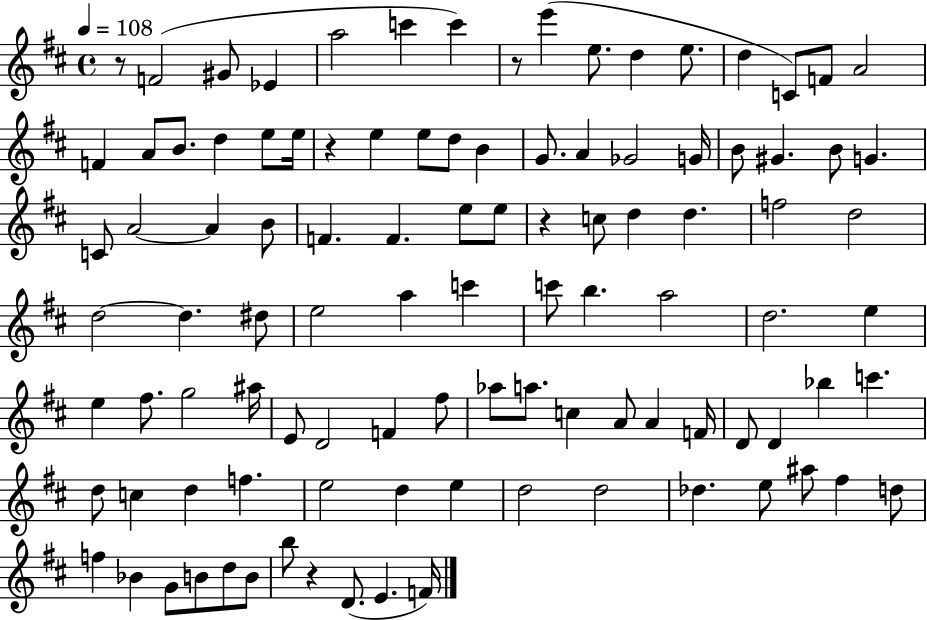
R/e F4/h G#4/e Eb4/q A5/h C6/q C6/q R/e E6/q E5/e. D5/q E5/e. D5/q C4/e F4/e A4/h F4/q A4/e B4/e. D5/q E5/e E5/s R/q E5/q E5/e D5/e B4/q G4/e. A4/q Gb4/h G4/s B4/e G#4/q. B4/e G4/q. C4/e A4/h A4/q B4/e F4/q. F4/q. E5/e E5/e R/q C5/e D5/q D5/q. F5/h D5/h D5/h D5/q. D#5/e E5/h A5/q C6/q C6/e B5/q. A5/h D5/h. E5/q E5/q F#5/e. G5/h A#5/s E4/e D4/h F4/q F#5/e Ab5/e A5/e. C5/q A4/e A4/q F4/s D4/e D4/q Bb5/q C6/q. D5/e C5/q D5/q F5/q. E5/h D5/q E5/q D5/h D5/h Db5/q. E5/e A#5/e F#5/q D5/e F5/q Bb4/q G4/e B4/e D5/e B4/e B5/e R/q D4/e. E4/q. F4/s